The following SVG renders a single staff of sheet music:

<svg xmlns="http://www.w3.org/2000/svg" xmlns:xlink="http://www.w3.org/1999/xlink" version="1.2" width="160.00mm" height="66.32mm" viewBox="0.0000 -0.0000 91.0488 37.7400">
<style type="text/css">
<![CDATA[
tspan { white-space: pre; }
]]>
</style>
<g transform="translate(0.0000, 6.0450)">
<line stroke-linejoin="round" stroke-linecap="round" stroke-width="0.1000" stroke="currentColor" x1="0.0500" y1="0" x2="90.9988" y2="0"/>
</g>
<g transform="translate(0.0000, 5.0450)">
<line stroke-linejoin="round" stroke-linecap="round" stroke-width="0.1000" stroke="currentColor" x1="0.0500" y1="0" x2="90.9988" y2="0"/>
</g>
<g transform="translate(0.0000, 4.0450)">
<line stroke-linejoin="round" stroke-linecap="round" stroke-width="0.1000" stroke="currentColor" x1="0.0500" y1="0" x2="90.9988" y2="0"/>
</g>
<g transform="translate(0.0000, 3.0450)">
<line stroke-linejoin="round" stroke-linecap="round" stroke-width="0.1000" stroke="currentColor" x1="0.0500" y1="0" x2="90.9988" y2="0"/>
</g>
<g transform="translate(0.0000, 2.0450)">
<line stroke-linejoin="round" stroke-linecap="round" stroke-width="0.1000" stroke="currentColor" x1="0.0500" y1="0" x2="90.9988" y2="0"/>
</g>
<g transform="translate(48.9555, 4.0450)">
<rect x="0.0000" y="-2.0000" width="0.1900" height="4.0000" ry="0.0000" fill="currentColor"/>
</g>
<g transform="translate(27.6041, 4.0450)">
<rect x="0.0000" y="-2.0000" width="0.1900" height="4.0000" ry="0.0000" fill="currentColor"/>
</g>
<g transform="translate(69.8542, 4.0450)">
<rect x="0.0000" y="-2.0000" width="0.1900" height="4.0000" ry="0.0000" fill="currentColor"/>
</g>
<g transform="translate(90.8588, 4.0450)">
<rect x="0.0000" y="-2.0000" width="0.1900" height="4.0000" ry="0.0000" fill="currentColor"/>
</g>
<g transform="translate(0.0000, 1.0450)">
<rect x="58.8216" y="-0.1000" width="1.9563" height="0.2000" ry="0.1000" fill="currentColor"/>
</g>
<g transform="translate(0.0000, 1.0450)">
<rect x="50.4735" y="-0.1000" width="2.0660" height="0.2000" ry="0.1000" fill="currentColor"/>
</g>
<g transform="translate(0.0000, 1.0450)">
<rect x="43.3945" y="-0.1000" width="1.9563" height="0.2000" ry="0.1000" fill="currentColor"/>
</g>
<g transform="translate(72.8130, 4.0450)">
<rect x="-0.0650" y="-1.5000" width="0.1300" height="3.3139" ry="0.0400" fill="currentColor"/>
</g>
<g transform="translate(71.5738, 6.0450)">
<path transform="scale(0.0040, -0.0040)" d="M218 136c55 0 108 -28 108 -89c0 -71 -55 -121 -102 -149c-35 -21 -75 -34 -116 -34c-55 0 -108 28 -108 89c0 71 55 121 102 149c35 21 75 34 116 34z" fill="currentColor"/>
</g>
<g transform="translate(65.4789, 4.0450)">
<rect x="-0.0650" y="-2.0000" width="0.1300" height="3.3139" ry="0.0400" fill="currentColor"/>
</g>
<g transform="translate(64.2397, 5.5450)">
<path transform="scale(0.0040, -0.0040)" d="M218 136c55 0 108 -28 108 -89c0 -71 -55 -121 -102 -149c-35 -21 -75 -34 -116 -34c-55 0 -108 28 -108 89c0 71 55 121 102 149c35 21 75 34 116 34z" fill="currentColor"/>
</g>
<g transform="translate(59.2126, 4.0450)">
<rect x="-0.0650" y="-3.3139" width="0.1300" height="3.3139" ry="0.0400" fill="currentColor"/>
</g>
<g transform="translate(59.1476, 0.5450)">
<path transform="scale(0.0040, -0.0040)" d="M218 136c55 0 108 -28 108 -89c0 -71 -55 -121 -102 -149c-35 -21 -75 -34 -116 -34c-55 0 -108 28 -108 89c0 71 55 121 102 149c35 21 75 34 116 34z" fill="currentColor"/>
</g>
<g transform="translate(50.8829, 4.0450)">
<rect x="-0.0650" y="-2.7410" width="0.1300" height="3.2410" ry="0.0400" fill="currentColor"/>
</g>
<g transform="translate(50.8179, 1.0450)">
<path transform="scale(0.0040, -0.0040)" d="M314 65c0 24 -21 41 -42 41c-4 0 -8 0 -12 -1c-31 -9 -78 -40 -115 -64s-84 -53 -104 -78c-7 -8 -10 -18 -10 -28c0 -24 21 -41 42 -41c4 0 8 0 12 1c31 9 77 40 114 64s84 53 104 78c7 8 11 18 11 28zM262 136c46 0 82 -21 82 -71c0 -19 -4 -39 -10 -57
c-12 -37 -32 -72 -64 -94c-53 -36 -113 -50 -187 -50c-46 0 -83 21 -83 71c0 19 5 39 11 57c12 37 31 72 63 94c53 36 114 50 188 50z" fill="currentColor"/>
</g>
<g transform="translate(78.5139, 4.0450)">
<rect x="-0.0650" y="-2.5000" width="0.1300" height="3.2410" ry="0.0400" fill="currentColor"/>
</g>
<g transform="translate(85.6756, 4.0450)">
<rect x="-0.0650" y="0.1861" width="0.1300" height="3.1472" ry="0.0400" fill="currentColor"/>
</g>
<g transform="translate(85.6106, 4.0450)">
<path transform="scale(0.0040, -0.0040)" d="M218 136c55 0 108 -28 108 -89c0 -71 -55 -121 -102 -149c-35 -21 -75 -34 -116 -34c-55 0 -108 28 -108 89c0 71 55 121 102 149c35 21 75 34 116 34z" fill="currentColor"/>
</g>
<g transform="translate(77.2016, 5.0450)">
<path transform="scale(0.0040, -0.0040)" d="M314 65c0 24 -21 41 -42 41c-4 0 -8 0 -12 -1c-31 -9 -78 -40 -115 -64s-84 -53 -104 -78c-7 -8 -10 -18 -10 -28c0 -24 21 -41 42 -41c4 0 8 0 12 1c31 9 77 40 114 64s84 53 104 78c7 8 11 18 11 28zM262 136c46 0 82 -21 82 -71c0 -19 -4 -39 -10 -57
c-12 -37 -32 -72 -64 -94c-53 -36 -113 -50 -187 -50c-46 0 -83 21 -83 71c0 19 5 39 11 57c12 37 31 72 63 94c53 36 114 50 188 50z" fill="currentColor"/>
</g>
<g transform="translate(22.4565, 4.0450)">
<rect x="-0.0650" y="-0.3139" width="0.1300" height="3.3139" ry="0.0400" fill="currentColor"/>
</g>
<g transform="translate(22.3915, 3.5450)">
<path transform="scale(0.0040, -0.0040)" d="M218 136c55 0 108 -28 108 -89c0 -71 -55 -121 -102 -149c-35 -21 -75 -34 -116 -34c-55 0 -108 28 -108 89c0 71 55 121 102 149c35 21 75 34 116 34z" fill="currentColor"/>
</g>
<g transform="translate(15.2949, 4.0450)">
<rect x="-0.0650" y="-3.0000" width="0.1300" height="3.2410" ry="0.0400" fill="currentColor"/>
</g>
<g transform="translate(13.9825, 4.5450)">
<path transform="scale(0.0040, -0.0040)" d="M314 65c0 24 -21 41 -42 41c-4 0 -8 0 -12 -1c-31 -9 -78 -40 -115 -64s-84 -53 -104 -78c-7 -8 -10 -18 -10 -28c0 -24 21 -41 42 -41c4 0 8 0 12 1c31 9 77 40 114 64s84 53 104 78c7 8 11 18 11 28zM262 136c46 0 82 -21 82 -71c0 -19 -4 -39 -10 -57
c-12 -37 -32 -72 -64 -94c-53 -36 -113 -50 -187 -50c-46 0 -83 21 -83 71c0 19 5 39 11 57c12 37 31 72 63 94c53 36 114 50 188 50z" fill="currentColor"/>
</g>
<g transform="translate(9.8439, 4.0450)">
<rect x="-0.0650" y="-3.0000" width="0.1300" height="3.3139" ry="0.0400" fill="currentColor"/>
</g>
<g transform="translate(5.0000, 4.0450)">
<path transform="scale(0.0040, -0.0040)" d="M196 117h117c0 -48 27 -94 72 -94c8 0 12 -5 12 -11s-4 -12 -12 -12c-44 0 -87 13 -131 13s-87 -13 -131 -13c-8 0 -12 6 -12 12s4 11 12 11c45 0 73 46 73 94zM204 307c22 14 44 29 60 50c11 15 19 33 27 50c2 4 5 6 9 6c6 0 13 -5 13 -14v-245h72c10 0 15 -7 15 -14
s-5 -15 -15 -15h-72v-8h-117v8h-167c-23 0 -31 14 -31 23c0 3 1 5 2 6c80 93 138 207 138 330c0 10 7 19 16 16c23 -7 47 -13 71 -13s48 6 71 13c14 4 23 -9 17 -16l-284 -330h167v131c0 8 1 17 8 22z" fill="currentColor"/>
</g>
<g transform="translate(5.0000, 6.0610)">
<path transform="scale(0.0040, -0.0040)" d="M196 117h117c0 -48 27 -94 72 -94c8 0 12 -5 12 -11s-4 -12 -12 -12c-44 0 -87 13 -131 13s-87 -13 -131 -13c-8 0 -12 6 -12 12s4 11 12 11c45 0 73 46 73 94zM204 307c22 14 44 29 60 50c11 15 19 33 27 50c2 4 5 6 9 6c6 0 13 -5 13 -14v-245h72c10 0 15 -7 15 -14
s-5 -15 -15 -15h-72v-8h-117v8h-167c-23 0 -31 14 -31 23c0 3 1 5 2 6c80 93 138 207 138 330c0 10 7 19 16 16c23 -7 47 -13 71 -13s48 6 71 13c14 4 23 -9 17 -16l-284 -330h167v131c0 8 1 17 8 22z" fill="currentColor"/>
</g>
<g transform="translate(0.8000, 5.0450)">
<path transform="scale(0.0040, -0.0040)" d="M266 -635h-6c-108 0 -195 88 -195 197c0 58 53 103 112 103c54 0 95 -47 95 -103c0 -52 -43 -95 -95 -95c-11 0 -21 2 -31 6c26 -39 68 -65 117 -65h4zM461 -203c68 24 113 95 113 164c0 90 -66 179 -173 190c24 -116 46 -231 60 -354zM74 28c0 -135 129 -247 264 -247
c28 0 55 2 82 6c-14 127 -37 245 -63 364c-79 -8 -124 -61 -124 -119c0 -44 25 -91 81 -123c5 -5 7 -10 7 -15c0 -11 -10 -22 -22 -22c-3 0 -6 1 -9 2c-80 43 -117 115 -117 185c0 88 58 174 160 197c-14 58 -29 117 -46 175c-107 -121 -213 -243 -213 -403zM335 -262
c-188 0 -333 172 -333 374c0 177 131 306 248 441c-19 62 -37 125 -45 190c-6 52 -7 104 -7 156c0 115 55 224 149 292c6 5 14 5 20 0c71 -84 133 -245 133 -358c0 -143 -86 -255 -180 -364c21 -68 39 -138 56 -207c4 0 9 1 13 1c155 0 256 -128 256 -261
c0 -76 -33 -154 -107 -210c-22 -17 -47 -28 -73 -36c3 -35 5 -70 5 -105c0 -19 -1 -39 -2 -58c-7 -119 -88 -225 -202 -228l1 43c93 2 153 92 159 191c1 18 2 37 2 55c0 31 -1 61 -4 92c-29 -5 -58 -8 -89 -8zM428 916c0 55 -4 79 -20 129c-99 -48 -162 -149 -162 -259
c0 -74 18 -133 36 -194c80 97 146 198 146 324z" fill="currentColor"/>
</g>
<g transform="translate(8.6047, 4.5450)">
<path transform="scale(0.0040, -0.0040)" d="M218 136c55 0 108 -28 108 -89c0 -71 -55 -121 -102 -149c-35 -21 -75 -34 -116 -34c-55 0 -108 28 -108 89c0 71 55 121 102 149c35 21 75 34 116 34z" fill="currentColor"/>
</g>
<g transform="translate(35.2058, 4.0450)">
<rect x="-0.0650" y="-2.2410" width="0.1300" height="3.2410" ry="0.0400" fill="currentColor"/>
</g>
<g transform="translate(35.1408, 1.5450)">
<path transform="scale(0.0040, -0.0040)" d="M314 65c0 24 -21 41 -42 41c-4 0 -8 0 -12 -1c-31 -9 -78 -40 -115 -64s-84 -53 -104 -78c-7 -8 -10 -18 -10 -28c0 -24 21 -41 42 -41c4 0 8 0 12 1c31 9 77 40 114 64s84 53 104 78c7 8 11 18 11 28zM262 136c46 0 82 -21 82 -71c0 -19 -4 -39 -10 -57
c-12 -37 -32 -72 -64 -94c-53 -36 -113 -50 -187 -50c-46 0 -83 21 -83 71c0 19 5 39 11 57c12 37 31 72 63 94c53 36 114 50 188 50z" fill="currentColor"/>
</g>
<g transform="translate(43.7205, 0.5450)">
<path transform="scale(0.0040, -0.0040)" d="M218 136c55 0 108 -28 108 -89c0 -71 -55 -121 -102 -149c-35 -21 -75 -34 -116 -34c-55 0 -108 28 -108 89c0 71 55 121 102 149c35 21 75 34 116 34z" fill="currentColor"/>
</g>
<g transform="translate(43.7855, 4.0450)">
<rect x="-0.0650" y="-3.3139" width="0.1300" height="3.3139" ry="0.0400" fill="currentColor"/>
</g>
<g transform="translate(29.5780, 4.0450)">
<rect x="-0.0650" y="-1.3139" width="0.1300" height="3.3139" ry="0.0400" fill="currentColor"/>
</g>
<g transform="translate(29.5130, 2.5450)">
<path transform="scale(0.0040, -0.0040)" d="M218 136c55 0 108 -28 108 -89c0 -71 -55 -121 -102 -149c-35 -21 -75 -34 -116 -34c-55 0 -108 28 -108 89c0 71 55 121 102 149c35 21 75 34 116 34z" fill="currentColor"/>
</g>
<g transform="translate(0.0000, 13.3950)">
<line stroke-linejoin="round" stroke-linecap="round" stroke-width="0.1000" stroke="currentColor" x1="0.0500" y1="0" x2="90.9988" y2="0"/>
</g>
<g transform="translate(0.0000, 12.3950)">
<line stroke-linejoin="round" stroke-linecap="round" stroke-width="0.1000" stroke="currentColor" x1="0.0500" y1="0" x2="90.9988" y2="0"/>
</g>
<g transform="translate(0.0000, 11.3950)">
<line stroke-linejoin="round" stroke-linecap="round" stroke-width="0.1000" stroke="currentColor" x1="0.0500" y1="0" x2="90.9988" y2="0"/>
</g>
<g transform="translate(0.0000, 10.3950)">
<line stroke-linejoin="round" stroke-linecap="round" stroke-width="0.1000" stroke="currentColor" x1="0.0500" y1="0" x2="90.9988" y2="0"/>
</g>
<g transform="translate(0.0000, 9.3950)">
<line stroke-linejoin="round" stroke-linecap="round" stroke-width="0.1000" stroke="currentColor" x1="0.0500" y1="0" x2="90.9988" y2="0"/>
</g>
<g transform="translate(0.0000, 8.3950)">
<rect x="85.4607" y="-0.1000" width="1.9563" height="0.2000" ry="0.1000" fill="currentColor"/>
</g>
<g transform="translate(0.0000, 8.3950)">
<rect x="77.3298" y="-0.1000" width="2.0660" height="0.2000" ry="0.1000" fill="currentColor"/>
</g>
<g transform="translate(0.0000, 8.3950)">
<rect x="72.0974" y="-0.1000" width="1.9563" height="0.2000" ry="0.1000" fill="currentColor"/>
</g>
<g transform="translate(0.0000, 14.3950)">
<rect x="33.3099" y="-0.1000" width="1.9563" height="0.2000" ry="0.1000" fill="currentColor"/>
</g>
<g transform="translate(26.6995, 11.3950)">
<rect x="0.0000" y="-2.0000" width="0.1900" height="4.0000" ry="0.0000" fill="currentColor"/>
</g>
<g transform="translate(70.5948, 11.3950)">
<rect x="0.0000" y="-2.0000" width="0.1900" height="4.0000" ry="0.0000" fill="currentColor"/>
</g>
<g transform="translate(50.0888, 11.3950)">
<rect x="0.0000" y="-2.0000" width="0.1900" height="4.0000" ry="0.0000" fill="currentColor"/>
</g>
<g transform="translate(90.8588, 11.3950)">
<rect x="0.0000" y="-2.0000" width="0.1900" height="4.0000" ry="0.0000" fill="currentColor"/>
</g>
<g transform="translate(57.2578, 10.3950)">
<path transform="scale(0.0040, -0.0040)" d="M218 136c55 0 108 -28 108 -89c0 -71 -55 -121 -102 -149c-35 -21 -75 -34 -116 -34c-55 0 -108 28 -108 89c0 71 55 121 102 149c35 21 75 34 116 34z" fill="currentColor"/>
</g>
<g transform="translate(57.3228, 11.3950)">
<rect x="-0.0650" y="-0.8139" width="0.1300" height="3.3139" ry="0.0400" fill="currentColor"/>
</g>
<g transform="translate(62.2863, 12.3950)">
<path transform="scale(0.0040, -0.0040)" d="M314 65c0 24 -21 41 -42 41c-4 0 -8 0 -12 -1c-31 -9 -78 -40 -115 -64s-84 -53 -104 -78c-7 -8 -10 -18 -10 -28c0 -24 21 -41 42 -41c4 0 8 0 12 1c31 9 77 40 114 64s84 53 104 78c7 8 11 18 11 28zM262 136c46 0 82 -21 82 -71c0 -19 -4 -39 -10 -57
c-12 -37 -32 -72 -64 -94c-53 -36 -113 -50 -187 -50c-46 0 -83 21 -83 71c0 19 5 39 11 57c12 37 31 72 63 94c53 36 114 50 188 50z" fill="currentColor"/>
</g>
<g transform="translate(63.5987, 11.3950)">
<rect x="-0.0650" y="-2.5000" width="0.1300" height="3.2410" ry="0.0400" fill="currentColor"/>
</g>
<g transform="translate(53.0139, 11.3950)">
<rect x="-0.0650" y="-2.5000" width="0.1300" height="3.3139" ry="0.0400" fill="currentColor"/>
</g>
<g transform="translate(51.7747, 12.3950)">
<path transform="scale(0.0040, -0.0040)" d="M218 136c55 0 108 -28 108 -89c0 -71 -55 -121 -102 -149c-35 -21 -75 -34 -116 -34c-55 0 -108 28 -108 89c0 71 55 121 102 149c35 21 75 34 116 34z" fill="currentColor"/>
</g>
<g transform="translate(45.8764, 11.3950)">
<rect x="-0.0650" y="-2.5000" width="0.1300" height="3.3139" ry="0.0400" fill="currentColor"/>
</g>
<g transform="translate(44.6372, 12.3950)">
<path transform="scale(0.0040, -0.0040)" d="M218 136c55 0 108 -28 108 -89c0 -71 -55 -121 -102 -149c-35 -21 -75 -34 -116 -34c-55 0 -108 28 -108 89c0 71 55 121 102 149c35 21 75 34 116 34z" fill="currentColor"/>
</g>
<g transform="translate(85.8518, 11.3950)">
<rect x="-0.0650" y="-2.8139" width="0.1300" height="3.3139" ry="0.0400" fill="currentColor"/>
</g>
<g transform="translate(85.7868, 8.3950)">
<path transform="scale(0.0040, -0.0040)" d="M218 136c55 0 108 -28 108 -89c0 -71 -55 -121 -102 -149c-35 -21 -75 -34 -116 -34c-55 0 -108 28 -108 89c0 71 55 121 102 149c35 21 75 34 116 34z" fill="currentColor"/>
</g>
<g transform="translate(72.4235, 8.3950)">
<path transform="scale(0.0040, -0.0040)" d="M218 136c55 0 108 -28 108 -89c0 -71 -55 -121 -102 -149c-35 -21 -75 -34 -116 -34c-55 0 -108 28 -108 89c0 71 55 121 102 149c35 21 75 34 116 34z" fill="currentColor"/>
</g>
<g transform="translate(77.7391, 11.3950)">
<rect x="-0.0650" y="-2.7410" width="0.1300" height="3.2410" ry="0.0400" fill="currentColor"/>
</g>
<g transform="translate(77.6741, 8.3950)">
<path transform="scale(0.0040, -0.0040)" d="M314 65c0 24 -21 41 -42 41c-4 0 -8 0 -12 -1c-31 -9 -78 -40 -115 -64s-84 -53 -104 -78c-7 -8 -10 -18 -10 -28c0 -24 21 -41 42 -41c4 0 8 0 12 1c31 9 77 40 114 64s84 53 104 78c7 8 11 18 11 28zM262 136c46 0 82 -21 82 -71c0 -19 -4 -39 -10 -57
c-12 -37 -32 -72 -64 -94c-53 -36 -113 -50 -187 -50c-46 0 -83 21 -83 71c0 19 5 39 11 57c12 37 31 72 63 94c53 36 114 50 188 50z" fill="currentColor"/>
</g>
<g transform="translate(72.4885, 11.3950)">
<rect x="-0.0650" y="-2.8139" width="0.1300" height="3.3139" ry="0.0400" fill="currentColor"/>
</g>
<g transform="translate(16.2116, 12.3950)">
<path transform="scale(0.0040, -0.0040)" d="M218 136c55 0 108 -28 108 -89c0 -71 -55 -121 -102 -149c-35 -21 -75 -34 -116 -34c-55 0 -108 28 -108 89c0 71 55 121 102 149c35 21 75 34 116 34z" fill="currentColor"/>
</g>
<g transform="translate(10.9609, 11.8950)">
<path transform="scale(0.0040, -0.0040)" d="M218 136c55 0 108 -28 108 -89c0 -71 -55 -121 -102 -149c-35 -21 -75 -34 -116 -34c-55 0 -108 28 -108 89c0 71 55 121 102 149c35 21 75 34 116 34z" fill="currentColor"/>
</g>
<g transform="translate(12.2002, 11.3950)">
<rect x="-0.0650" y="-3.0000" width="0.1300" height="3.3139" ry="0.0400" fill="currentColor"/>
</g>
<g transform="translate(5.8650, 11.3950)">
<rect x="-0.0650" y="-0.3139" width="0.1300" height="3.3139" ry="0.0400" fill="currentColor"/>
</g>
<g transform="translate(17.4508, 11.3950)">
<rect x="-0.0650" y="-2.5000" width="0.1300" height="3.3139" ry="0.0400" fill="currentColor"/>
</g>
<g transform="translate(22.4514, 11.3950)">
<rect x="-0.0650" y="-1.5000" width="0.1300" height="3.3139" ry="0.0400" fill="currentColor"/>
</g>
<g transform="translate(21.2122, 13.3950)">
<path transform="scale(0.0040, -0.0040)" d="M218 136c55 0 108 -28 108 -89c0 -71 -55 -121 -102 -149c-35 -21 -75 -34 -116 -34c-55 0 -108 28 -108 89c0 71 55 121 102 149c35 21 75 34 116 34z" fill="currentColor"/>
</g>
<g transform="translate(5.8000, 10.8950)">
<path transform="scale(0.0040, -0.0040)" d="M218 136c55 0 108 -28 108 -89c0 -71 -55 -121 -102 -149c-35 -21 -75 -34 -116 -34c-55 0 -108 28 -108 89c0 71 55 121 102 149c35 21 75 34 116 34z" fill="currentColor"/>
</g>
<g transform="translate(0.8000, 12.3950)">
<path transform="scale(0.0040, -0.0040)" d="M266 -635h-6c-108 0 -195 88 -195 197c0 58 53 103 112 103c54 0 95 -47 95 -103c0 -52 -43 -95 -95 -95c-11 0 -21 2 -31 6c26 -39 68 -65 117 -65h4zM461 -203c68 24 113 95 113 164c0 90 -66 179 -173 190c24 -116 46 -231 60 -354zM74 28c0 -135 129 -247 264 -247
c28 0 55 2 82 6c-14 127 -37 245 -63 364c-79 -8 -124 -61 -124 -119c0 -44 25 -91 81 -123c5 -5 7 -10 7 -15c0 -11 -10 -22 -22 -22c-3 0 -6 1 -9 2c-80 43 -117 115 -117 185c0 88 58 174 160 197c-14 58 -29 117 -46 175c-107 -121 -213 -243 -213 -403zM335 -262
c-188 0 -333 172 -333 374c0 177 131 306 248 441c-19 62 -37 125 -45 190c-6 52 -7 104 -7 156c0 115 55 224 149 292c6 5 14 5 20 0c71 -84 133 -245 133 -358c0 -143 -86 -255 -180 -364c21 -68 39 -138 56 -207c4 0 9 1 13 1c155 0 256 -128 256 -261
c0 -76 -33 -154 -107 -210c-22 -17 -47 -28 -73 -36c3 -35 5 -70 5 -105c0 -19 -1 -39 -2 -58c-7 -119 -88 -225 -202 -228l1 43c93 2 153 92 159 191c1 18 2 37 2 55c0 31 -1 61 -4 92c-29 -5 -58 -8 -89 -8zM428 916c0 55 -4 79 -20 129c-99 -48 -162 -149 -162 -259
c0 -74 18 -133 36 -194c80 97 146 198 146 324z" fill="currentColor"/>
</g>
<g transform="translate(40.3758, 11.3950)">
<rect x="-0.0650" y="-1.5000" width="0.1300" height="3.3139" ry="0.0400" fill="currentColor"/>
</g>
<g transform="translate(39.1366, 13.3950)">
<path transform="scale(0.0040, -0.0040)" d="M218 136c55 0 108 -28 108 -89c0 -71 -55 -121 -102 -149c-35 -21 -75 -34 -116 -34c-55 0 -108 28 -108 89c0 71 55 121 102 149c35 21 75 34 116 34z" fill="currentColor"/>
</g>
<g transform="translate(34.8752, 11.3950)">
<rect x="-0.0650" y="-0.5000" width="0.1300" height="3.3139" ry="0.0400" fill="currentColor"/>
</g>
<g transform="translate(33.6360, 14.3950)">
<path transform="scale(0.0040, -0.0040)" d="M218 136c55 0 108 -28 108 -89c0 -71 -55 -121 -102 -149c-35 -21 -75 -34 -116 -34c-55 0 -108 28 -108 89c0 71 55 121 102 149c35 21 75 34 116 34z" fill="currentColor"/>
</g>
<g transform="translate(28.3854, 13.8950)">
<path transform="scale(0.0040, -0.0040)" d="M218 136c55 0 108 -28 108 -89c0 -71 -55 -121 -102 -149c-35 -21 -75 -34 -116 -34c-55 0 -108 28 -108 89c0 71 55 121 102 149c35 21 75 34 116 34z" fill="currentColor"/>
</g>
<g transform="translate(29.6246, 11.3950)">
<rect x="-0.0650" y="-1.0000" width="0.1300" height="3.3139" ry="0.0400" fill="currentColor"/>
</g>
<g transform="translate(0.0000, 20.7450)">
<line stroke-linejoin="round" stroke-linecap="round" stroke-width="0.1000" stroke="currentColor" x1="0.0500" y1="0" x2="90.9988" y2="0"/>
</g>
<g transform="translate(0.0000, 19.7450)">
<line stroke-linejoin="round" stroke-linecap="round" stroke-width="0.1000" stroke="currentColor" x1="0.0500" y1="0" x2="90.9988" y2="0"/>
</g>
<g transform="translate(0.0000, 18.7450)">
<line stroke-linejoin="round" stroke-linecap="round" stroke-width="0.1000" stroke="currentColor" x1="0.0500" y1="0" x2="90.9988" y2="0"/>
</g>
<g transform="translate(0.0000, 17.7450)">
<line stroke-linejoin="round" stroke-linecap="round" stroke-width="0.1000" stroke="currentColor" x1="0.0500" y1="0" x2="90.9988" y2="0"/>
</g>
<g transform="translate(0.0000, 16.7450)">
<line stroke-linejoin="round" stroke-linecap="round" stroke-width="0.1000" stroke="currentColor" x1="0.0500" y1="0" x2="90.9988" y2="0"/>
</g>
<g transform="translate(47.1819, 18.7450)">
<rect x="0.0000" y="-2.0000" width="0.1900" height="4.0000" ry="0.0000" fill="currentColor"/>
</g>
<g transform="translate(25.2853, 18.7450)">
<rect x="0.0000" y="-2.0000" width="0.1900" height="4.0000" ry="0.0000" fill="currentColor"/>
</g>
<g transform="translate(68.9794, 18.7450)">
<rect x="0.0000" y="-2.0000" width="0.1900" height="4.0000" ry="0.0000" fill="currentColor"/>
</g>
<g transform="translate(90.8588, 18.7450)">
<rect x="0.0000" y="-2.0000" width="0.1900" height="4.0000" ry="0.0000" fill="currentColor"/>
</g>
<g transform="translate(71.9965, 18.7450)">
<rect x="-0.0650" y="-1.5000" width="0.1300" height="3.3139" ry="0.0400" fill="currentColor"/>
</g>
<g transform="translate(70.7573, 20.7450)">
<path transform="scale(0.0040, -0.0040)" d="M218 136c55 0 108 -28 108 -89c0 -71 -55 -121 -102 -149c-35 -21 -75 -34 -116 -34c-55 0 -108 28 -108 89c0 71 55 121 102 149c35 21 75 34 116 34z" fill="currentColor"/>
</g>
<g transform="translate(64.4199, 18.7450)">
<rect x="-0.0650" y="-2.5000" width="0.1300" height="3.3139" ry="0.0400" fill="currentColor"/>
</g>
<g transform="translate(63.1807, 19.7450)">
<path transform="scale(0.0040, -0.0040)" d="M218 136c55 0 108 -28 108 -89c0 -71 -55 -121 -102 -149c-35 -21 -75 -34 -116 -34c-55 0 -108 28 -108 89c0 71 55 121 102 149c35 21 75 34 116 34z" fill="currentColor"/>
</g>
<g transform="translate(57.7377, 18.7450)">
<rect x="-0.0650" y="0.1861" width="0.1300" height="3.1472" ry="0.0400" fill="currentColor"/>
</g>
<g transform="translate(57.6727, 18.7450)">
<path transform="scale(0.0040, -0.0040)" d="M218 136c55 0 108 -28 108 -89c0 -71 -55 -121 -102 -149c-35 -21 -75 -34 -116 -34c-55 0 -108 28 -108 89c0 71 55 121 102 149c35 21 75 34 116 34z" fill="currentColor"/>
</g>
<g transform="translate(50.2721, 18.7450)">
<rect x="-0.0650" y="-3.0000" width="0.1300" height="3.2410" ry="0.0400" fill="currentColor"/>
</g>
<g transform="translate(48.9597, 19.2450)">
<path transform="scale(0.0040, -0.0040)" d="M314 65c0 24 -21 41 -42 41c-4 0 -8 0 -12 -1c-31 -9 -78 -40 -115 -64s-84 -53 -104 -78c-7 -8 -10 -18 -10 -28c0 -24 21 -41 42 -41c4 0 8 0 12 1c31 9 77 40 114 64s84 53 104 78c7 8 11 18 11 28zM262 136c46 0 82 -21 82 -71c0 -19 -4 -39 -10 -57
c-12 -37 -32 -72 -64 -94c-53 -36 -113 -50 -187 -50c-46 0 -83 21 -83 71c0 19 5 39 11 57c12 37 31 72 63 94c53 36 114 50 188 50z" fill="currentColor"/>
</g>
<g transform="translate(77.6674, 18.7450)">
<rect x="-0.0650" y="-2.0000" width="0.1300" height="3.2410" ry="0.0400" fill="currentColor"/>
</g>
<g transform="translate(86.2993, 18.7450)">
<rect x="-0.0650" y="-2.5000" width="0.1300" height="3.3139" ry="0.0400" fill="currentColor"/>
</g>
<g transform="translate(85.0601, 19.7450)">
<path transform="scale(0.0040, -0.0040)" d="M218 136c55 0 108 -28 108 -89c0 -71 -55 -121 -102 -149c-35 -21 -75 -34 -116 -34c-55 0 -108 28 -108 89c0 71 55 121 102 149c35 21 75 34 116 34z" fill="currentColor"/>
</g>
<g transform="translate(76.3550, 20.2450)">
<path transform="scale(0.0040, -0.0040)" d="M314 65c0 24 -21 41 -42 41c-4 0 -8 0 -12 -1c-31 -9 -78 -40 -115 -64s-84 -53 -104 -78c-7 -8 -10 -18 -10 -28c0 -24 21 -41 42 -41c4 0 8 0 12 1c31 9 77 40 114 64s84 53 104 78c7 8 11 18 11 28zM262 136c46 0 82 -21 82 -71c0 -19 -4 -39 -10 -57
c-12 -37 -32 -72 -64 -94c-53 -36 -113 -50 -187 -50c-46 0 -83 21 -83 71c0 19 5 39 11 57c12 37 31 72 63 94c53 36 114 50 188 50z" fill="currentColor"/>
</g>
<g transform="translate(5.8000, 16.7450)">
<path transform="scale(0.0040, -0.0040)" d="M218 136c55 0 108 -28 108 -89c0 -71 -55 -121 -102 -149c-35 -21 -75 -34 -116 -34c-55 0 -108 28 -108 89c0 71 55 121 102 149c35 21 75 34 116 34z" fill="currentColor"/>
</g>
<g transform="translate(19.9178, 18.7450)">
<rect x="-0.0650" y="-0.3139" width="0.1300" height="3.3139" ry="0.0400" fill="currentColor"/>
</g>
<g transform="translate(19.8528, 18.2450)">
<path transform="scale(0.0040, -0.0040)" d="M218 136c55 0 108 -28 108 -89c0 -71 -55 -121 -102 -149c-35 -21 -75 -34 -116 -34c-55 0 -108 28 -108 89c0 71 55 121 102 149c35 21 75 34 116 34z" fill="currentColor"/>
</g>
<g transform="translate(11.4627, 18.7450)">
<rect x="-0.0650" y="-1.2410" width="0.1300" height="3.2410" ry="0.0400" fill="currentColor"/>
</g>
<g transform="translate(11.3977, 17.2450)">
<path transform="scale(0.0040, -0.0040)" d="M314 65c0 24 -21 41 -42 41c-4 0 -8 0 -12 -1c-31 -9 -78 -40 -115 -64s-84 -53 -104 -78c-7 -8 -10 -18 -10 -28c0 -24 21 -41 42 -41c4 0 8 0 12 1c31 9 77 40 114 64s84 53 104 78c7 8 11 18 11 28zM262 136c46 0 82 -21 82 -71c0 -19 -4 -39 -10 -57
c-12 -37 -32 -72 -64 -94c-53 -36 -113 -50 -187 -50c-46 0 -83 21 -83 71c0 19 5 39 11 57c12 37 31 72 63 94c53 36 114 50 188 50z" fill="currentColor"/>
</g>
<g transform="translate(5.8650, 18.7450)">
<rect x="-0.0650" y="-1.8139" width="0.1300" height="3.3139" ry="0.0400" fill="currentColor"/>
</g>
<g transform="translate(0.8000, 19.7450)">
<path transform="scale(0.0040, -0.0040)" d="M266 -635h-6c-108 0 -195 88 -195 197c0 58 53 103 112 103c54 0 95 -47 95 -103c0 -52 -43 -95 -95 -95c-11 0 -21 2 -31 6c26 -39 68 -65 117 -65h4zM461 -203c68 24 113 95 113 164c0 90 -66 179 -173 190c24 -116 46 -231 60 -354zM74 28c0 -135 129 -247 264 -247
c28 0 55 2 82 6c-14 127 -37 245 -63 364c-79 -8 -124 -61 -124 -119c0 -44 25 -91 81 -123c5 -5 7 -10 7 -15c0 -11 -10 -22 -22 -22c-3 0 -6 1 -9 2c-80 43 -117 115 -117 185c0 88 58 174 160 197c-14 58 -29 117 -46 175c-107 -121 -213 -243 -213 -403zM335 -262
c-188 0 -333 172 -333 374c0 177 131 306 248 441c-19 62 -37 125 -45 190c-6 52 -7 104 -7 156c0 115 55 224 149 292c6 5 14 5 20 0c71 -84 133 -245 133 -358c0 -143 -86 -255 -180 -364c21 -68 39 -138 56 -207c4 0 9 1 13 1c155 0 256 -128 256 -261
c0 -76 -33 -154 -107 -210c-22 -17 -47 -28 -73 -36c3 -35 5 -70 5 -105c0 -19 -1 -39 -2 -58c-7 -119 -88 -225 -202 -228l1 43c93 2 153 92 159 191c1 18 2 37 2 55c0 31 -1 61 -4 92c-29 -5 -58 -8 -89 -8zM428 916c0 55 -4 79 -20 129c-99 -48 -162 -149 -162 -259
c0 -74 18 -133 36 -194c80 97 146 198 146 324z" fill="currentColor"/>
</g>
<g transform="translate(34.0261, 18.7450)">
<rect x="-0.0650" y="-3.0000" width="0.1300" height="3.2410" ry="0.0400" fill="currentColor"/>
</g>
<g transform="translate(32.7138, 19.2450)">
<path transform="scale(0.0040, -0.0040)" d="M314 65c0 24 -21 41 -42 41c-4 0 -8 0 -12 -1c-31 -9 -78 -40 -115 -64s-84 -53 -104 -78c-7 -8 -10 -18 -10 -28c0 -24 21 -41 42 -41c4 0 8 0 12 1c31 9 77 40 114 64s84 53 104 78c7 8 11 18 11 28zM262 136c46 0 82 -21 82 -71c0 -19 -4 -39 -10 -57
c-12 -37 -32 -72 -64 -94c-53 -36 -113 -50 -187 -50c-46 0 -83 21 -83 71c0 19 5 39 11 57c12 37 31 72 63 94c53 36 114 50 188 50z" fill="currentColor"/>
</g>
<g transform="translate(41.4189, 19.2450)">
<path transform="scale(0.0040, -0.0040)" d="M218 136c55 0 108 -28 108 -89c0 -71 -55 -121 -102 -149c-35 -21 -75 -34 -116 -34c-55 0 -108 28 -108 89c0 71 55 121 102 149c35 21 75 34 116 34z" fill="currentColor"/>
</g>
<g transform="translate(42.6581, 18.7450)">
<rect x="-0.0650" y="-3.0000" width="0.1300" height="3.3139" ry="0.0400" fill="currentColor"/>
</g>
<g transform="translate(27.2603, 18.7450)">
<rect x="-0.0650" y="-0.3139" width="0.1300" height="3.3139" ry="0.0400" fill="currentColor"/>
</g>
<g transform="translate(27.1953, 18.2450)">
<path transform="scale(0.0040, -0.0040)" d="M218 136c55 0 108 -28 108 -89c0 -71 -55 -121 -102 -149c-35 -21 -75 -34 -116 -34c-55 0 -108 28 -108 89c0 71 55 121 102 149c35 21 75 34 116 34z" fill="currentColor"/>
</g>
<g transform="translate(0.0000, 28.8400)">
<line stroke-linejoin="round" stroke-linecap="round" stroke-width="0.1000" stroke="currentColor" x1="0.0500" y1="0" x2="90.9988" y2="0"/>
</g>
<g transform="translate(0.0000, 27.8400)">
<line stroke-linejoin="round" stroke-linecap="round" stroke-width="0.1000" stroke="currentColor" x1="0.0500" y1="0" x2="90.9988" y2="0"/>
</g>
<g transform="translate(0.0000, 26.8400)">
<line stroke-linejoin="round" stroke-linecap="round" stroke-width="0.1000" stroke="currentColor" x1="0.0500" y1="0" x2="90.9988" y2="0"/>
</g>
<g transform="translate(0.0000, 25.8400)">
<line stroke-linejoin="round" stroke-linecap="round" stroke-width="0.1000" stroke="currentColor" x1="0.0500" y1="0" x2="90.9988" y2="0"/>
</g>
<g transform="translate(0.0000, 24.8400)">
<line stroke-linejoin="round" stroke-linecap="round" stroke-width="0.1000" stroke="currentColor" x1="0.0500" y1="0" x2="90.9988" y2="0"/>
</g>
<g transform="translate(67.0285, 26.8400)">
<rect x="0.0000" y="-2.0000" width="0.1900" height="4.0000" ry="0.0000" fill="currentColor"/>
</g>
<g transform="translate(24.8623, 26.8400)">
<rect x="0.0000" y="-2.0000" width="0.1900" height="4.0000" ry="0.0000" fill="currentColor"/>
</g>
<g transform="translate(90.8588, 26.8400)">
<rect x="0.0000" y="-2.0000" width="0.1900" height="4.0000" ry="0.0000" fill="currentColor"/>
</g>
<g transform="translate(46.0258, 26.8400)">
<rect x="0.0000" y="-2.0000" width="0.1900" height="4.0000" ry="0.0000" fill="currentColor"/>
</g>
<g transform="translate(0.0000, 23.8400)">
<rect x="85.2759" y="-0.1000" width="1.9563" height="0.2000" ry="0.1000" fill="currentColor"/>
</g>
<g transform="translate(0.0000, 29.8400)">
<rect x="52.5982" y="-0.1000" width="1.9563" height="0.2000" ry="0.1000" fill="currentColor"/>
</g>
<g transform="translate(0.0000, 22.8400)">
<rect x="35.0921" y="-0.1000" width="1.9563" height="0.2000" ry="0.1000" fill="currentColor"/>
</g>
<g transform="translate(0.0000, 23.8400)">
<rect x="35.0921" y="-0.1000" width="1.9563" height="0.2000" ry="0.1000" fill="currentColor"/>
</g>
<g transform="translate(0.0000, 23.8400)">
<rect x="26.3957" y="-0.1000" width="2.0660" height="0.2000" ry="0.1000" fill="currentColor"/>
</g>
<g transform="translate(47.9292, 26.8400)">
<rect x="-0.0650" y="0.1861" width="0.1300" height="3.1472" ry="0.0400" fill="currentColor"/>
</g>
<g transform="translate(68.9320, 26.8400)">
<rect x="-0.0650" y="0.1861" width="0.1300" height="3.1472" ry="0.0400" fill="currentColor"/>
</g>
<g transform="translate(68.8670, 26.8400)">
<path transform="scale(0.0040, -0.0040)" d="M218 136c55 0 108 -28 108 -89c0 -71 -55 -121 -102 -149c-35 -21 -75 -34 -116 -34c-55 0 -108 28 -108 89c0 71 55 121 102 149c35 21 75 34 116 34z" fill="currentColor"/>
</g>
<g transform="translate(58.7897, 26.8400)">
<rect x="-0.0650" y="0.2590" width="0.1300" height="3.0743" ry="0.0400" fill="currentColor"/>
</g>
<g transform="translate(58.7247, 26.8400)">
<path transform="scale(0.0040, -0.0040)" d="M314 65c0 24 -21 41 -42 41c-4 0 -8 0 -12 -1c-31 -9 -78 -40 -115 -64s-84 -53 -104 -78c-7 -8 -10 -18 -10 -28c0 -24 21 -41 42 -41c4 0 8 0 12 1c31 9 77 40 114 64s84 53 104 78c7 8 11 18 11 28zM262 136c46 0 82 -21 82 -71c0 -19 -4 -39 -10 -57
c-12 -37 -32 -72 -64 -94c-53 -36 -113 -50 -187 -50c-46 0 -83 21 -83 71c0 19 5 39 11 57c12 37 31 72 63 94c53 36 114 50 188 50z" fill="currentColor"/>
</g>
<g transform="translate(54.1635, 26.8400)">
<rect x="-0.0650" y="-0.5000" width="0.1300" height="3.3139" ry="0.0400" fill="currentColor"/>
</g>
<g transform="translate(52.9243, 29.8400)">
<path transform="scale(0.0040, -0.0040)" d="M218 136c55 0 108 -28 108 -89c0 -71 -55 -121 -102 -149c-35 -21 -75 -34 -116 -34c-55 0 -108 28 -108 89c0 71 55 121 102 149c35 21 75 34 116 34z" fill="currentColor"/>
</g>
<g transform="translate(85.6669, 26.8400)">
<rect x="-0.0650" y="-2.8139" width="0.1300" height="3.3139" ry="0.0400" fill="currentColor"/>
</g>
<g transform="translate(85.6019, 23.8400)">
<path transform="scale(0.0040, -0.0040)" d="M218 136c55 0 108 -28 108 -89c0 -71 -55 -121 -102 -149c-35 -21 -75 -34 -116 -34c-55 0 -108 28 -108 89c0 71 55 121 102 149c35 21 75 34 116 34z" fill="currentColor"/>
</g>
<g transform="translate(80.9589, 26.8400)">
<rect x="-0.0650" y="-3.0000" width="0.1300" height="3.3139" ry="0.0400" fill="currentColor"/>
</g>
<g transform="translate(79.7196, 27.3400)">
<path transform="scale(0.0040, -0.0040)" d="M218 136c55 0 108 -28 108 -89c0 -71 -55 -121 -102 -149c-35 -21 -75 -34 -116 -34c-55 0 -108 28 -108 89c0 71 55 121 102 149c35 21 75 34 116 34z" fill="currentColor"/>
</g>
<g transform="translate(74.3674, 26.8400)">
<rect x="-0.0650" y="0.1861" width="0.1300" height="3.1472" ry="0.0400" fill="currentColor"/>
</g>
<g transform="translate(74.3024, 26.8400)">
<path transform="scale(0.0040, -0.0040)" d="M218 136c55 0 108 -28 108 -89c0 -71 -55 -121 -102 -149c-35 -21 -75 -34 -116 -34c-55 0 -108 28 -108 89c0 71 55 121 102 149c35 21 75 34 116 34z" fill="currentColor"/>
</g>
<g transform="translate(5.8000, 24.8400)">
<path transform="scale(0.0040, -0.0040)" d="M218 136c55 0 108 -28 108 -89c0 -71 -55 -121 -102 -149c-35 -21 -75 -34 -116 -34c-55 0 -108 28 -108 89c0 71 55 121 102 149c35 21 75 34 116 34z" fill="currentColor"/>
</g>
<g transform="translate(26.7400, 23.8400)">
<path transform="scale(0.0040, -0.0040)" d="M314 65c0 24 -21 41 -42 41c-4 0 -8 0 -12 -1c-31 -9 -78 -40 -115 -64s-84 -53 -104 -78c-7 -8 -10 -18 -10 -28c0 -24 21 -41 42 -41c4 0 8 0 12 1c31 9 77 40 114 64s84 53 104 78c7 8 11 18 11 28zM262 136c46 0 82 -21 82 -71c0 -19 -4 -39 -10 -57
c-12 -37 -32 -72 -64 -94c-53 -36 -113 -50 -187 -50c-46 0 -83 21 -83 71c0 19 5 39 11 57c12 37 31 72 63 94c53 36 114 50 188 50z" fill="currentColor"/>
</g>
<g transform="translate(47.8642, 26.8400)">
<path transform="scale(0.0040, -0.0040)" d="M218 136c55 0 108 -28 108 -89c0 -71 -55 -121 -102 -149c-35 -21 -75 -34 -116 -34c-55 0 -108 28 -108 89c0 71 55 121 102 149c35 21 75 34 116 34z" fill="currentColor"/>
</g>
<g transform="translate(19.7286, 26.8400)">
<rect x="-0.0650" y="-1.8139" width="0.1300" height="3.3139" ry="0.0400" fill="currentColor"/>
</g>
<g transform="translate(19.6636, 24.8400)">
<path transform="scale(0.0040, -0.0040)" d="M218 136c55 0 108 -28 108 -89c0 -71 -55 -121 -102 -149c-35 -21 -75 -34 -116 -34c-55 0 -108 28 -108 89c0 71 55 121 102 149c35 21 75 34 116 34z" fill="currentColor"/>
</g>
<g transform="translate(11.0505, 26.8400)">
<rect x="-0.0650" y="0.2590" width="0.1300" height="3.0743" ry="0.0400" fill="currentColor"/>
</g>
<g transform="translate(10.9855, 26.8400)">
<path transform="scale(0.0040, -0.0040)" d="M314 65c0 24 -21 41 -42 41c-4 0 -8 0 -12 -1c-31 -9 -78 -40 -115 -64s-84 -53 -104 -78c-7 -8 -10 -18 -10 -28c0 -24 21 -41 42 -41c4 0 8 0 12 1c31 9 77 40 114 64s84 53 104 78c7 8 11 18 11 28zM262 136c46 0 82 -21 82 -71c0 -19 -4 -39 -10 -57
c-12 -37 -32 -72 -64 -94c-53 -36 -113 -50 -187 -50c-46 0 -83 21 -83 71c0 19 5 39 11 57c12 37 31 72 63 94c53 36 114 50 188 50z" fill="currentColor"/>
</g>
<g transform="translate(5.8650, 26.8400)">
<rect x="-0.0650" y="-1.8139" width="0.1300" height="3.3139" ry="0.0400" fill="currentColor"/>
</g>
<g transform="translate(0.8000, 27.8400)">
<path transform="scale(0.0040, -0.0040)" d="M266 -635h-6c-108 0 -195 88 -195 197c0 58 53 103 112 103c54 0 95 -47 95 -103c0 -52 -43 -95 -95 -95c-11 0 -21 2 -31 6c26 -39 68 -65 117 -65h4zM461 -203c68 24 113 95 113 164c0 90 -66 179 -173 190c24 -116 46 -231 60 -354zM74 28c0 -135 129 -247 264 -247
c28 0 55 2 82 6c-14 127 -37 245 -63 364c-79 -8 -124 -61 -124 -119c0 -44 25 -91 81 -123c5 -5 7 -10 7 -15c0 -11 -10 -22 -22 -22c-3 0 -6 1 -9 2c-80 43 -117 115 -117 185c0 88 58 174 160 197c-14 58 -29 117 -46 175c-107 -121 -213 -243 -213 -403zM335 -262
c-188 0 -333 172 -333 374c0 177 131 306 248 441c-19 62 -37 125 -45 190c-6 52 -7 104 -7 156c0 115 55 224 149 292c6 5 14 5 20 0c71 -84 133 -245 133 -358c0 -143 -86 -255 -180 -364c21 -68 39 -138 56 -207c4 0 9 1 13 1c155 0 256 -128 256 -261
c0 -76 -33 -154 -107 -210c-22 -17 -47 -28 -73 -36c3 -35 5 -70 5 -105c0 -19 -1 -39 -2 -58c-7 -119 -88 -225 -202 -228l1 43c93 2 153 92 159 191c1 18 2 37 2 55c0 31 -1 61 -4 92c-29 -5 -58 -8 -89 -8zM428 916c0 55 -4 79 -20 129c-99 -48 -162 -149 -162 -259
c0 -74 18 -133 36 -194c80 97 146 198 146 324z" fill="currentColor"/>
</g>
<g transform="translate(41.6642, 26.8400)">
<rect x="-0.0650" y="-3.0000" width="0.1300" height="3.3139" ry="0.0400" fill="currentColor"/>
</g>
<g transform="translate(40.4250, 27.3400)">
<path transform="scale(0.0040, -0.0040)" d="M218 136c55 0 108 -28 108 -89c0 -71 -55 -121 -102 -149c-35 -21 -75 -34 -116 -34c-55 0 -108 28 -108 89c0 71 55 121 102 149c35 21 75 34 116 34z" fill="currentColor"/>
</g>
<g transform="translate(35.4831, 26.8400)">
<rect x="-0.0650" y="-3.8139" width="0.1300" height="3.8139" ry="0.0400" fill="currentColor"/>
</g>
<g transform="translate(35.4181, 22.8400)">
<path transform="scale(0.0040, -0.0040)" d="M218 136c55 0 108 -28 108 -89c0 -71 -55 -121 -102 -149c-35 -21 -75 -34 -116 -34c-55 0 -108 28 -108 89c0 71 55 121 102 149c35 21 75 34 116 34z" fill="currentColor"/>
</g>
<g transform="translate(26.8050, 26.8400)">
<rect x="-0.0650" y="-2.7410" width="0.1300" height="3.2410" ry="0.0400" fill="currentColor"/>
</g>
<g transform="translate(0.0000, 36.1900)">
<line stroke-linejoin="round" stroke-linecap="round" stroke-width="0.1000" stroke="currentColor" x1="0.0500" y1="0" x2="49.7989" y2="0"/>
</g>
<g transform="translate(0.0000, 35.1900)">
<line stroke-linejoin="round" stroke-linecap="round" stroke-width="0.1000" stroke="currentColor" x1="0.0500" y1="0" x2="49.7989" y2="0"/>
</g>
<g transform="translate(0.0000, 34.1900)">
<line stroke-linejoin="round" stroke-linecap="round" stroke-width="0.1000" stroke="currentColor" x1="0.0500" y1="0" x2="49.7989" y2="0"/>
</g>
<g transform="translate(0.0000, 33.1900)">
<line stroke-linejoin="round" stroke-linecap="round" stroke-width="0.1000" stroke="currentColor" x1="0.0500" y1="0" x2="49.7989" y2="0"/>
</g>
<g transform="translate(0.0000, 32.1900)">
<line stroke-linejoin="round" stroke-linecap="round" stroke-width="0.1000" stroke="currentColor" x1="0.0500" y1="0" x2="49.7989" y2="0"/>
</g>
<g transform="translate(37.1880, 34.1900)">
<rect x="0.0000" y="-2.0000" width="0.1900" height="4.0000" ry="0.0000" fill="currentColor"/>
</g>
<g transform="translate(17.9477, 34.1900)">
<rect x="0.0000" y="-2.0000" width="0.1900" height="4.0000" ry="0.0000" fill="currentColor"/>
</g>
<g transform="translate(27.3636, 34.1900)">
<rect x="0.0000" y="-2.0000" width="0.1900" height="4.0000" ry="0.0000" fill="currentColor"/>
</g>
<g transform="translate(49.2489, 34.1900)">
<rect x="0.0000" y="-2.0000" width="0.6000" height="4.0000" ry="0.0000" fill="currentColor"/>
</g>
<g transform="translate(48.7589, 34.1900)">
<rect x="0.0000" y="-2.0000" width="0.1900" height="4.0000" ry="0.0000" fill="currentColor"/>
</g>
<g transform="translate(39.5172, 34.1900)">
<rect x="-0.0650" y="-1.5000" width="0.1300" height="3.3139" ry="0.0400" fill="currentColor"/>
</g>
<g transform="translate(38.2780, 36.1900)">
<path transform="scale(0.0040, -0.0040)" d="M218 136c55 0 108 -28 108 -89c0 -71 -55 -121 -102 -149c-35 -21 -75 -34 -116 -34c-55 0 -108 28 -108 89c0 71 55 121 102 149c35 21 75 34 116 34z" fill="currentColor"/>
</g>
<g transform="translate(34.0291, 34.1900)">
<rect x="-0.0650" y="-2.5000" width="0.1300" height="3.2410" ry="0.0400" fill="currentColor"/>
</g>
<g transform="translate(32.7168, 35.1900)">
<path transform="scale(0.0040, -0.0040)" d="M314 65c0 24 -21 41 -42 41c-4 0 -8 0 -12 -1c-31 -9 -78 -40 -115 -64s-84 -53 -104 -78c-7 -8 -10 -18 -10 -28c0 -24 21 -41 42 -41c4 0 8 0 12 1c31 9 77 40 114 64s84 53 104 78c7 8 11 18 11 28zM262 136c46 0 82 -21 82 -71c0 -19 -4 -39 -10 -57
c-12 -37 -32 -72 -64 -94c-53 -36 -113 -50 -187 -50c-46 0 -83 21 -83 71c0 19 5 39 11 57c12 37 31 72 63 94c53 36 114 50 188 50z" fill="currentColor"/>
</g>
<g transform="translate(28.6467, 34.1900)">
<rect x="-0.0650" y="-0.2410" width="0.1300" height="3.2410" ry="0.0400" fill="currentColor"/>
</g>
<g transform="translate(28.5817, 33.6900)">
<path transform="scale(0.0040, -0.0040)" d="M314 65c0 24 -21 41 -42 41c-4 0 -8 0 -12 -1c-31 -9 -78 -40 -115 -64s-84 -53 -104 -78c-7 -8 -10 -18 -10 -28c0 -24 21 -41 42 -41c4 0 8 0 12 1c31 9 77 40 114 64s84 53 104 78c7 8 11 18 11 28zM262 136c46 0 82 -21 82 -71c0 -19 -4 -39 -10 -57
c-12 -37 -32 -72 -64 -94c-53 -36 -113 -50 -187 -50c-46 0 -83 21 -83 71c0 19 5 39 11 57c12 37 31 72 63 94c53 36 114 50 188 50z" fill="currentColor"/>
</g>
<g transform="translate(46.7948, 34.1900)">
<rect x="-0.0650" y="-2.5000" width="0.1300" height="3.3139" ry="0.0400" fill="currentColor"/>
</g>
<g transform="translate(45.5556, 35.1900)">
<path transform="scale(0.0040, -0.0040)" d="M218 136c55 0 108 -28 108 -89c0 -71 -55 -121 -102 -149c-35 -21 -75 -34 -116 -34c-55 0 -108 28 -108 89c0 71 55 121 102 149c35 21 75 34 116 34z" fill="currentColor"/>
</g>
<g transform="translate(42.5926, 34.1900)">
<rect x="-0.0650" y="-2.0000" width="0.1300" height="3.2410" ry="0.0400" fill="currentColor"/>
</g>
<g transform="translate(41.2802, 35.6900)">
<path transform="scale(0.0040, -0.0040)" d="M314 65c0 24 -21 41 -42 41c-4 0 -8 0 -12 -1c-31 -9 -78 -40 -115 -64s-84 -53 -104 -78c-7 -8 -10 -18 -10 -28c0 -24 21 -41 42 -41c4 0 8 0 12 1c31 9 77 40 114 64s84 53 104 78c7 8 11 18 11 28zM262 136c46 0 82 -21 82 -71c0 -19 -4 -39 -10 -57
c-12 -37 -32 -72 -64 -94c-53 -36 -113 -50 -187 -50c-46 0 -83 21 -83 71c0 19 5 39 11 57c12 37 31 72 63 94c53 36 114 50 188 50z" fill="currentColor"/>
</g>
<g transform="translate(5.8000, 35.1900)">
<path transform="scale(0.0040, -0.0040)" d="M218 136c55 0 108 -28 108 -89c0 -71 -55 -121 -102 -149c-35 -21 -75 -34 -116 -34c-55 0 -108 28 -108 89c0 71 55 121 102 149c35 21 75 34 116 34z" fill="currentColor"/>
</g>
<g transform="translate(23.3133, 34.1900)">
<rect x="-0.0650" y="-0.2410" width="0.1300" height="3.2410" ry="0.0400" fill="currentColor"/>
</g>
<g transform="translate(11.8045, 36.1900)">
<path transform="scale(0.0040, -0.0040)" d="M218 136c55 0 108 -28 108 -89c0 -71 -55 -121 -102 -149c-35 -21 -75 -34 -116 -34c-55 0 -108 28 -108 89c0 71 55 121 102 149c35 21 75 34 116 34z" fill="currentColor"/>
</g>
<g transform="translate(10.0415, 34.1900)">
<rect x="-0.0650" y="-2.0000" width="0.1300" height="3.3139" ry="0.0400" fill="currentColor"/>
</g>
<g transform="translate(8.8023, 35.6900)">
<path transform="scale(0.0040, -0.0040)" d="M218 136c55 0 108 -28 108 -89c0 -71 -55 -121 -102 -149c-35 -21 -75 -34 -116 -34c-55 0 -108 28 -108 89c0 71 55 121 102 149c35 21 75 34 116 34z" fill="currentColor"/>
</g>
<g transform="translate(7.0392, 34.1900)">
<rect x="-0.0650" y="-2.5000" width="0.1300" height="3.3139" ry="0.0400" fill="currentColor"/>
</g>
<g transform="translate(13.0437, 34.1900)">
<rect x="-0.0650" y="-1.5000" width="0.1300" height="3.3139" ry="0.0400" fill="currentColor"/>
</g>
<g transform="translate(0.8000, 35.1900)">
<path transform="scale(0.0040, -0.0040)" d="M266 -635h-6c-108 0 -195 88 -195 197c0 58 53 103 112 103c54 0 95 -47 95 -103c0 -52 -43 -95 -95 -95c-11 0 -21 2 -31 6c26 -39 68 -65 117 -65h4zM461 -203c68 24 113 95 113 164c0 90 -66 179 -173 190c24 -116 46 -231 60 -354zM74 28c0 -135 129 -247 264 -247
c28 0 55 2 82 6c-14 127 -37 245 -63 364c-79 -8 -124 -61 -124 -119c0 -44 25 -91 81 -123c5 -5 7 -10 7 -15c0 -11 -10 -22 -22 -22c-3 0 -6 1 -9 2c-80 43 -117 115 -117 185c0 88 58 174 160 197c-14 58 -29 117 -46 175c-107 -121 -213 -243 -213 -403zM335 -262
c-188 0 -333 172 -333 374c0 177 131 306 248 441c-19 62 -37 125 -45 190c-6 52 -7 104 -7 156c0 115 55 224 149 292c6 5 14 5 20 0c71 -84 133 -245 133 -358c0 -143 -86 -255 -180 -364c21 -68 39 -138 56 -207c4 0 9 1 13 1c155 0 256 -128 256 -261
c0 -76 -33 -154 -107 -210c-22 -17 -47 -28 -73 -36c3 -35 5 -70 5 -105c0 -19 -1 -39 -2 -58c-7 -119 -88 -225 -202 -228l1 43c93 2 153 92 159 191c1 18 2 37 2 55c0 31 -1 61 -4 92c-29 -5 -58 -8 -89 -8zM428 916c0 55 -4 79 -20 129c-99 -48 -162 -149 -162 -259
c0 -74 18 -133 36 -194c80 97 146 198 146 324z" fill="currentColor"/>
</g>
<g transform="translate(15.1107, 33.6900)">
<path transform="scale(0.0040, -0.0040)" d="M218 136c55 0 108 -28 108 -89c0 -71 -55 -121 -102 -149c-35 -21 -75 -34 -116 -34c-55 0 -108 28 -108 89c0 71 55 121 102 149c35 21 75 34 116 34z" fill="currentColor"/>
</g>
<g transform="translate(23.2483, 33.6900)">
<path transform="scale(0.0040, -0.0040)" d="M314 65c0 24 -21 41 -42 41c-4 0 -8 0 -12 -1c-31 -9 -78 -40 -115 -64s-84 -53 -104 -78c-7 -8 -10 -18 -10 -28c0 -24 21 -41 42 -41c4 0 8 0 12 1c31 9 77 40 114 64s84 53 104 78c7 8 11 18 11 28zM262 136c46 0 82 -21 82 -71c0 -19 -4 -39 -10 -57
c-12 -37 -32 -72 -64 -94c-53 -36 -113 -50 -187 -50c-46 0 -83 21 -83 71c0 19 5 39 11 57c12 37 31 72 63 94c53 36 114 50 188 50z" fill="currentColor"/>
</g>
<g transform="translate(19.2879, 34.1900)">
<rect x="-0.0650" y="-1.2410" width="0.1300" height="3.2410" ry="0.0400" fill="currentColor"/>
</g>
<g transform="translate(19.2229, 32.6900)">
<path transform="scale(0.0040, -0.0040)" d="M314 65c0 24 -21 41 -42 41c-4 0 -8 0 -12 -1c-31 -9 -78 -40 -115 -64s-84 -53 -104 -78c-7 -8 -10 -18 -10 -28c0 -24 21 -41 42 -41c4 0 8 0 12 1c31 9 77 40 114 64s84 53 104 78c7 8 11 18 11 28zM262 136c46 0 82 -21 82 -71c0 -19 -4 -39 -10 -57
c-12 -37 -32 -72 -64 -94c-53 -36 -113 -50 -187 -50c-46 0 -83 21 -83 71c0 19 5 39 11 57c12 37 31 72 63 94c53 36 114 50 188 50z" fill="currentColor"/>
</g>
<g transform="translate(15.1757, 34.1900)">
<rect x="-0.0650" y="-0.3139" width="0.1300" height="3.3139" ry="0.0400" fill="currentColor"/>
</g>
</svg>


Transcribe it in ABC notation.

X:1
T:
M:4/4
L:1/8
K:C
A2 A4 c2 | e2 g4 b2 | a4 b2 F2 | E2 G4 B2 |
c2 A2 G2 E2 | D2 C2 E2 G2 | G2 d2 G4 | a2 a4 a2 |
f2 e4 c2 | c2 A4 A2 | A4 B2 G2 | E2 F4 G2 |
f2 B4 f2 | a4 c'2 A2 | B2 C2 B4 | B2 B2 A2 a2 |
G2 F2 E2 c2 | e4 c4 | c4 G4 | E2 F4 G2 |]